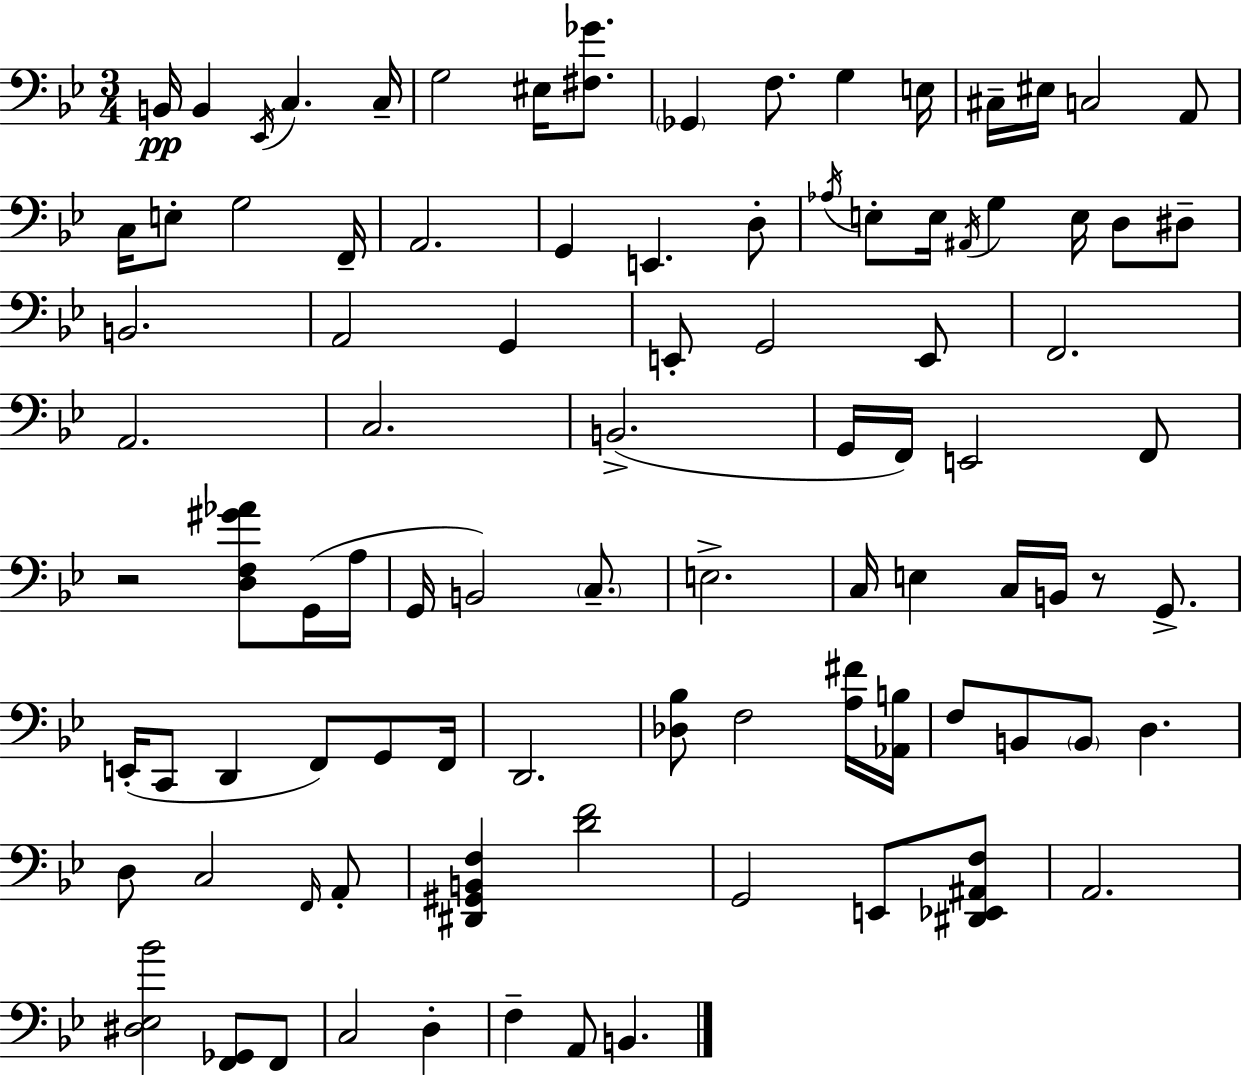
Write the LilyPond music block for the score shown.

{
  \clef bass
  \numericTimeSignature
  \time 3/4
  \key g \minor
  b,16\pp b,4 \acciaccatura { ees,16 } c4. c16-- | g2 eis16 <fis ges'>8. | \parenthesize ges,4 f8. g4 e16 | cis16-- eis16 c2 a,8 | \break c16 e8-. g2 f,16-- | a,2. | g,4 e,4. d8-. | \acciaccatura { aes16 } e8-. e16 \acciaccatura { ais,16 } g4 e16 d8 dis8-- | \break b,2. | a,2 g,4 | e,8-. g,2 e,8 | f,2. | \break a,2. | c2. | b,2.->( | g,16 f,16) e,2 f,8 | \break r2 <d f gis' aes'>8 g,16( a16 | g,16 b,2) \parenthesize c8.-- | e2.-> | c16 e4 c16 b,16 r8 g,8.-> | \break e,16-.( c,8 d,4 f,8) g,8 f,16 | d,2. | <des bes>8 f2 <a fis'>16 <aes, b>16 | f8 b,8 \parenthesize b,8 d4. | \break d8 c2 \grace { f,16 } a,8-. | <dis, gis, b, f>4 <d' f'>2 | g,2 e,8 <dis, ees, ais, f>8 | a,2. | \break <dis ees bes'>2 <f, ges,>8 f,8 | c2 d4-. | f4-- a,8 b,4. | \bar "|."
}